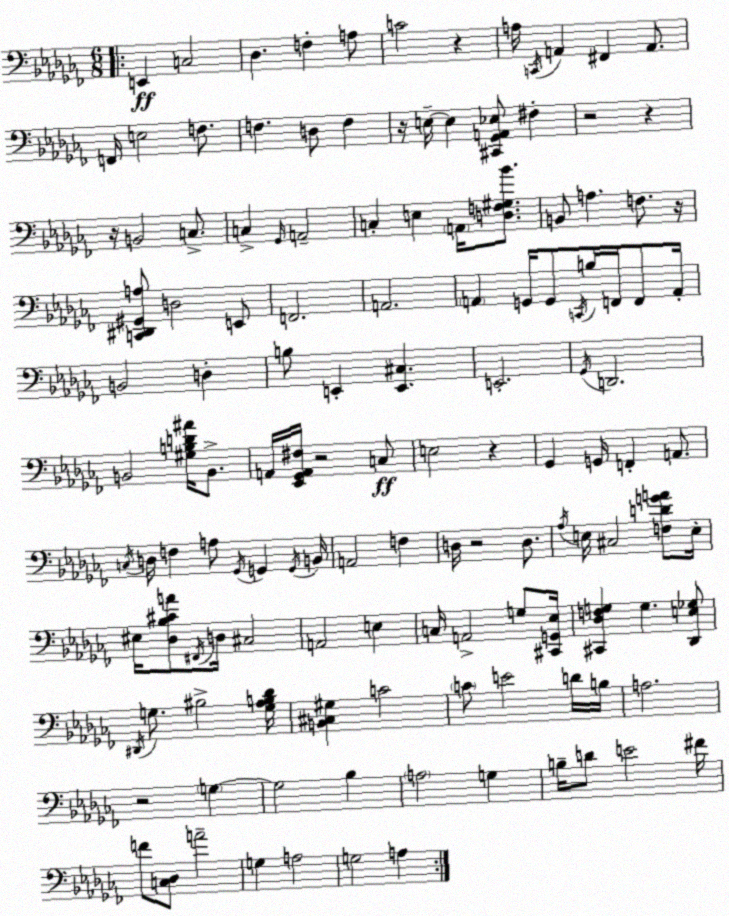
X:1
T:
M:6/8
L:1/8
K:Abm clef=bass
|: !ff!=E,,2 =C,4 | D,3 .=F,2 =A, | =C4 z2 | =A,/2 {/=C,,/2} =A,,2 ^F,,2 =A,,3/2 |
=F,,/2 =E,4 =F,3/2 | =F,3 =D, =F,2 | z/2 !tenuto!=E,/2- =E,2 [^C,,G,,=A,,_E,] .^F,2 | z4 z2 |
z/2 =B,,4 !accent!=C,3/2 | !accent!=C,2 {G,,/2} !tenuto!=A,,4 | .=C,2 =E,2 =A,,/2 [=D,=F,^G,B]3/2 | =B,, =A,3 =F,3/2 z/2 |
[=C,,^D,,^G,,=A,] =D,4 =E,, | =F,,6 | =A,,6 | =A,,2 =G,,/2 =G,, {/=C,,/2} =B,/2 =F,,/2 =F,, .=A,,/2 |
=B,,4 .=D,2 | =B, .=E,,2 [=E,,^C,]3 | .=E,,6 | {/G,,/2} =D,,6 |
=B,,4 [^G,=B,=D^A]/2 !accent!=B,,3/2 | =A,,/2 [E,,G,,=A,,^F,]/2 z4 !ff!=C, | =E,4 z2 | G,,2 =G,,/2 .=F,,2 =A,,3/2 |
{/=C,/2} =D,/2 =F,2 =A, {/G,,/2} =G,,2 {/=G,,/2} =B,,/2 | =A,,4 =F,2 | =D,/2 z4 =D,3/2 | {/A,/2} =E,/2 ^C,4 [=F,=D=G=A] .=E,/2 |
^E,/2 [D,B,^C=A] {/^F,,/2} =D,/2 ^C,4 | =A,,4 =E,2 | =C,/2 !accent!=A,,4 =G, [^C,,=G,,E,]/2 | [^C,,D,=F,=G,]2 =G,3 [D,,=E,_G,] |
{/^D,,/2} =G,3/2 !accent!^B,4 [=G,A,=B,_D]/2 | [=B,,^C,^G,]2 =C4 | =C =E4 =D/2 =B,/2 | =A,6 |
z4 =G,2- | =G,4 B,2 | =A,4 =G,2 | !tenuto!=B,/2 =D =E4 ^F/2 |
=F [=C,D,] !tenuto!=A4 | =G,2 =A,4 | =G,4 =A,2 :|